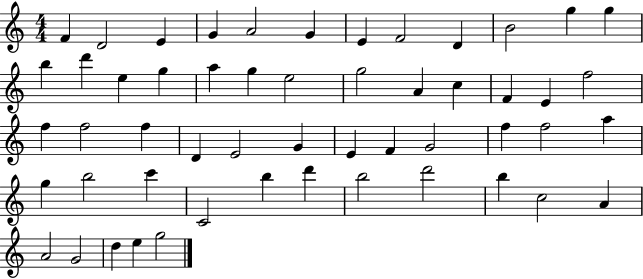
F4/q D4/h E4/q G4/q A4/h G4/q E4/q F4/h D4/q B4/h G5/q G5/q B5/q D6/q E5/q G5/q A5/q G5/q E5/h G5/h A4/q C5/q F4/q E4/q F5/h F5/q F5/h F5/q D4/q E4/h G4/q E4/q F4/q G4/h F5/q F5/h A5/q G5/q B5/h C6/q C4/h B5/q D6/q B5/h D6/h B5/q C5/h A4/q A4/h G4/h D5/q E5/q G5/h